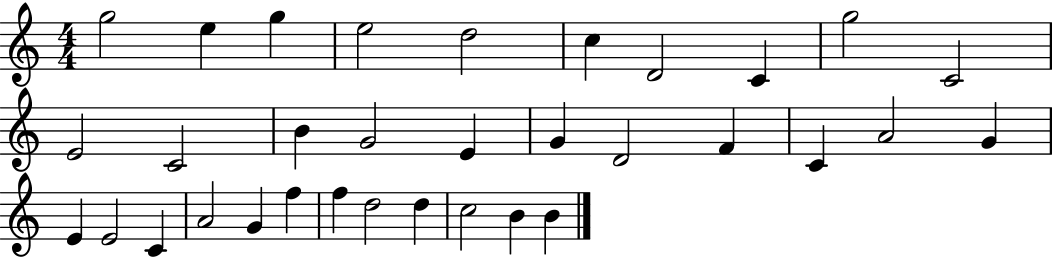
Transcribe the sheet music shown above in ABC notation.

X:1
T:
M:4/4
L:1/8
K:C
g4 e2 g2 | e4 d4 | c2 D4 C2 | g4 C4 |
E4 C4 | B2 G4 E2 | G2 D4 F2 | C2 A4 G2 |
E2 E4 C2 | A4 G2 f2 | f2 d4 d2 | c4 B2 B2 |]